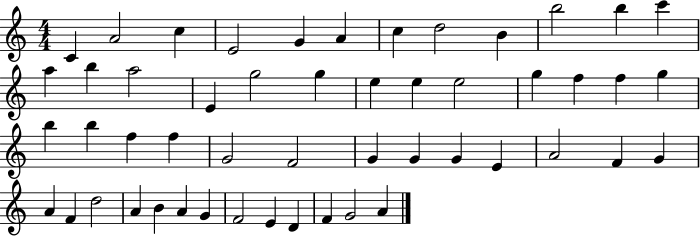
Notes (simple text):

C4/q A4/h C5/q E4/h G4/q A4/q C5/q D5/h B4/q B5/h B5/q C6/q A5/q B5/q A5/h E4/q G5/h G5/q E5/q E5/q E5/h G5/q F5/q F5/q G5/q B5/q B5/q F5/q F5/q G4/h F4/h G4/q G4/q G4/q E4/q A4/h F4/q G4/q A4/q F4/q D5/h A4/q B4/q A4/q G4/q F4/h E4/q D4/q F4/q G4/h A4/q